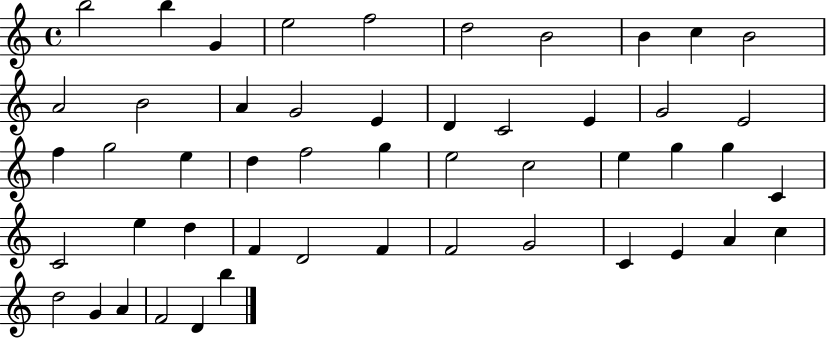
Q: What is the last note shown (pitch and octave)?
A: B5